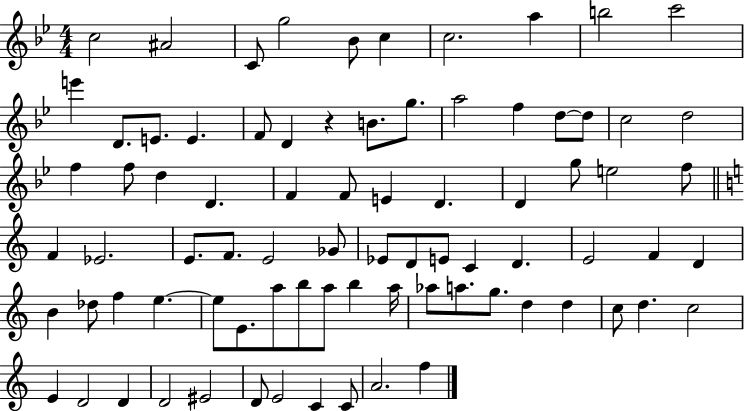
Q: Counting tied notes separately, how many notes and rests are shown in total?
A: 81